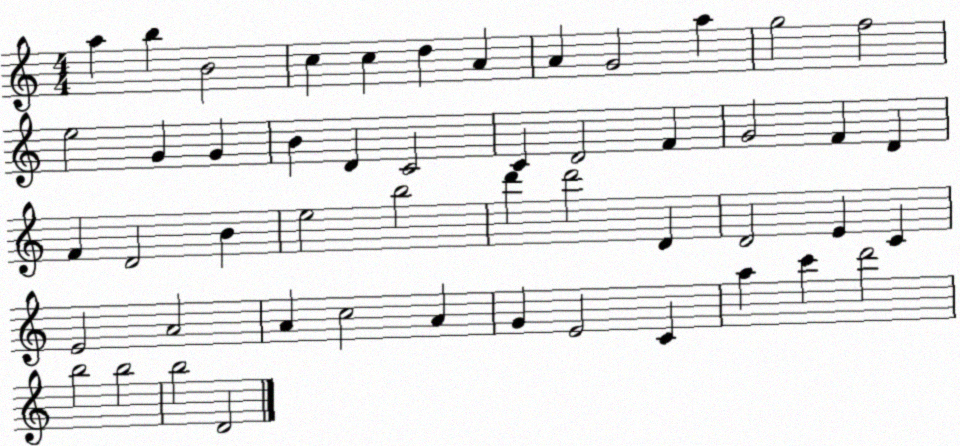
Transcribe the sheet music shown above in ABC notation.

X:1
T:
M:4/4
L:1/8
K:C
a2 b2 B4 | c2 c2 d2 A2 | A2 G4 a2 | g4 f4 |
e4 G2 G2 | B2 D2 C4 | C2 D4 F2 | G4 F2 D2 |
F2 D4 B2 | e4 b4 | d'2 d'4 D2 | D4 E2 C2 |
E4 A4 | A2 c4 A2 | G2 E4 C2 | a2 c'2 d'4 |
b4 b4 | b4 D4 |]